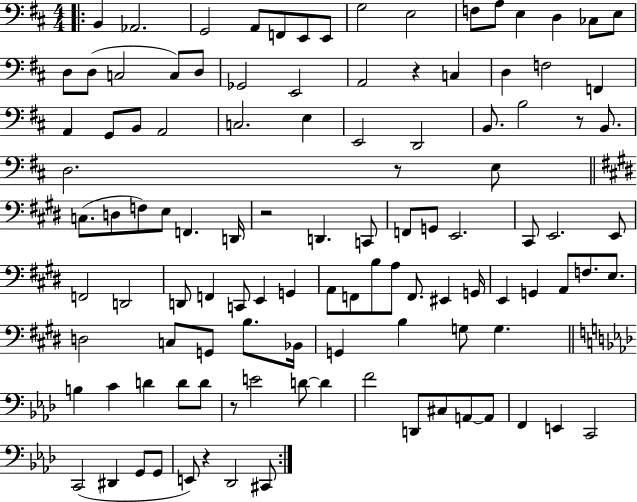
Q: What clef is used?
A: bass